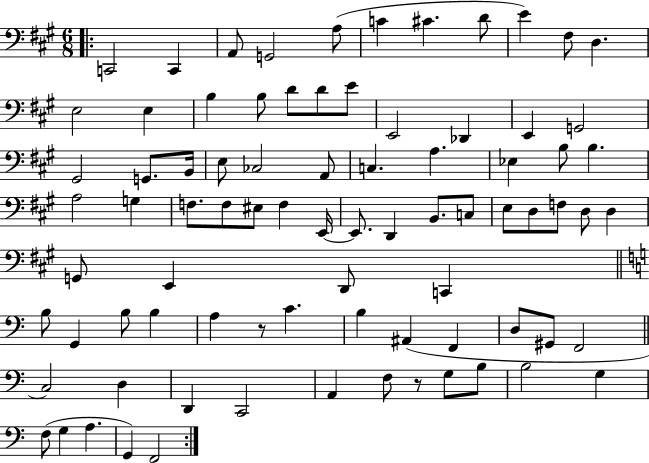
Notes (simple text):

C2/h C2/q A2/e G2/h A3/e C4/q C#4/q. D4/e E4/q F#3/e D3/q. E3/h E3/q B3/q B3/e D4/e D4/e E4/e E2/h Db2/q E2/q G2/h G#2/h G2/e. B2/s E3/e Cb3/h A2/e C3/q. A3/q. Eb3/q B3/e B3/q. A3/h G3/q F3/e. F3/e E#3/e F3/q E2/s E2/e. D2/q B2/e. C3/e E3/e D3/e F3/e D3/e D3/q G2/e E2/q D2/e C2/q B3/e G2/q B3/e B3/q A3/q R/e C4/q. B3/q A#2/q F2/q D3/e G#2/e F2/h C3/h D3/q D2/q C2/h A2/q F3/e R/e G3/e B3/e B3/h G3/q F3/e G3/q A3/q. G2/q F2/h